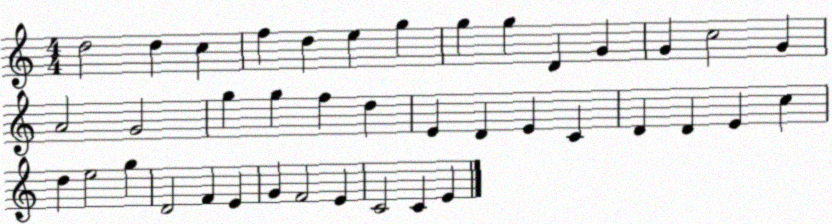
X:1
T:
M:4/4
L:1/8
K:C
d4 d2 c2 | f2 d2 e2 g2 | g2 g2 D2 G2 | G2 c4 G2 |
A4 G4 | g2 g2 f2 d2 | E2 D2 E2 C2 | D2 D2 E2 c2 |
d2 e4 g2 | D4 F2 E2 | G2 F4 E2 | C4 C2 E2 |]